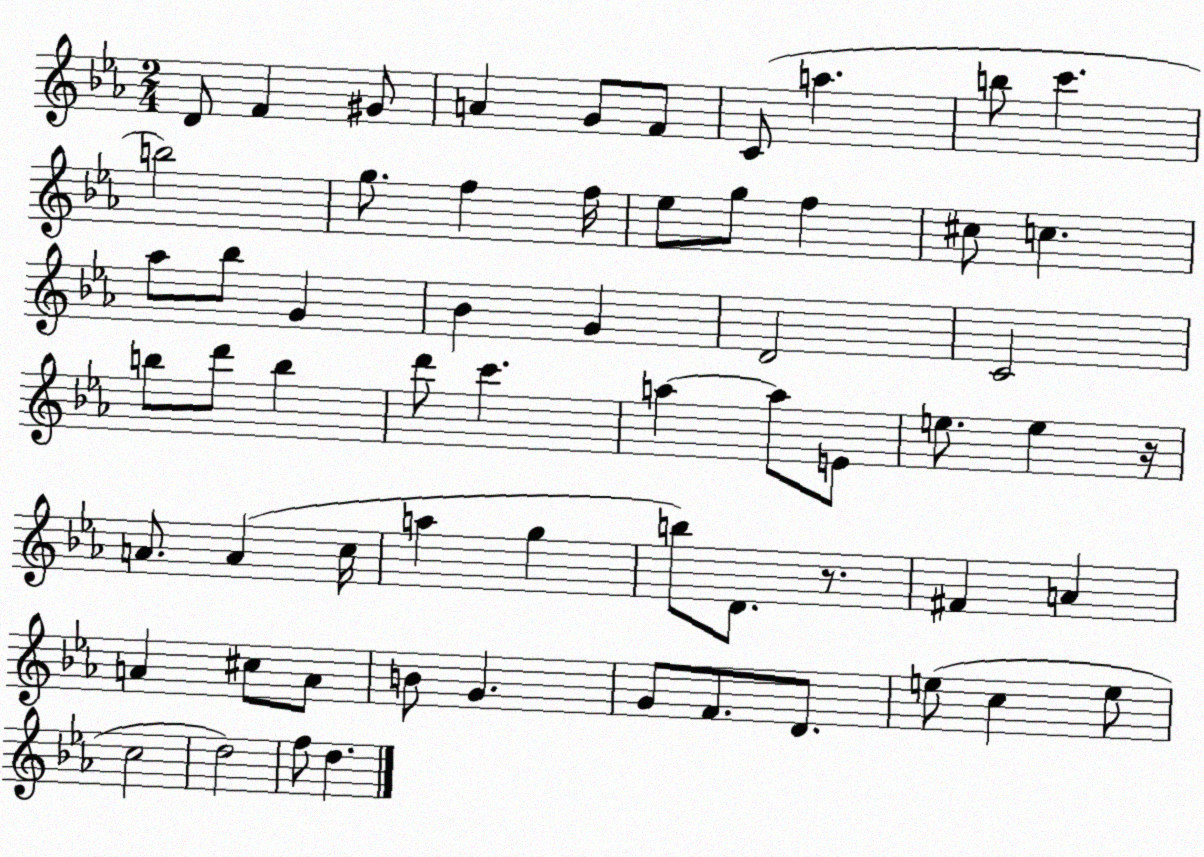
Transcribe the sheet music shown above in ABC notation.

X:1
T:
M:2/4
L:1/8
K:Eb
D F2 ^G | =A2 G F | (C =a3 | =b c'3 |
=b4) | g3/2 f2 f/2 | e g f2 | ^c =c3 |
a b G2 | B2 G2 | D4 | C4 |
=b d' =b2 | d' c'3 | =a2- =a =E | =e3/2 =e2 z/2 |
=A3/2 (=A2 c/2 | =a2 g2 | =b) D3/2 z3/2 | ^F2 =A2 |
=A2 ^c =A | =B G3 | G F3/2 D3/2 | (=e c2 =e |
c4 | d4) | f d3 |]